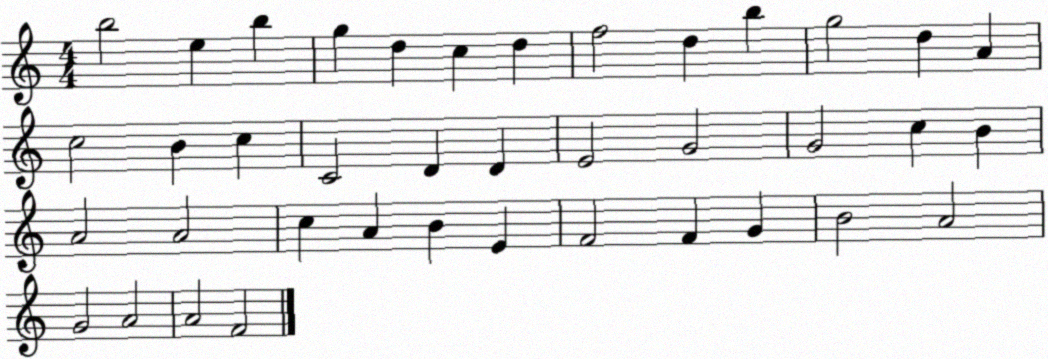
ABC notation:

X:1
T:
M:4/4
L:1/8
K:C
b4 e2 b2 | g2 d2 c2 d2 | f4 d2 b2 | g4 d2 A2 |
c4 B2 c2 | C4 D2 D2 | E4 G4 | G4 c2 B2 |
A4 A4 | c2 A2 B2 E2 | F4 F2 G2 | B4 A4 |
G4 A4 | A4 F4 |]